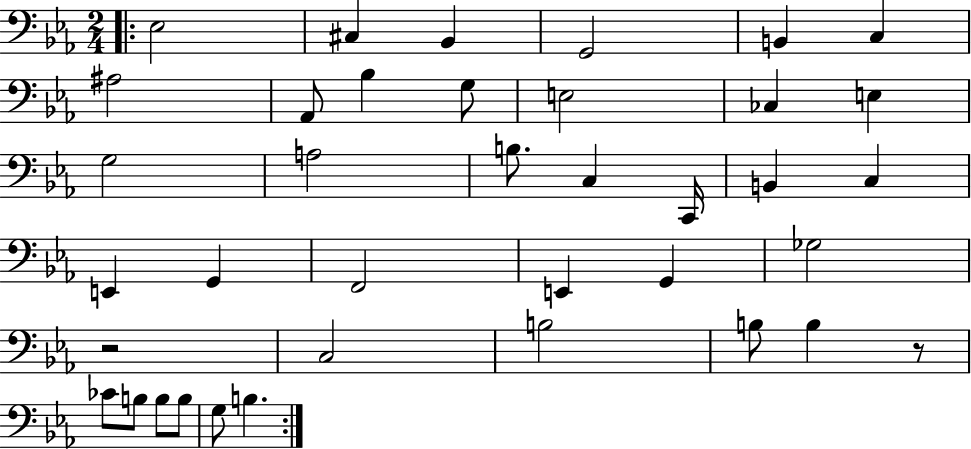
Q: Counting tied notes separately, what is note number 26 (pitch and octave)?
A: Gb3